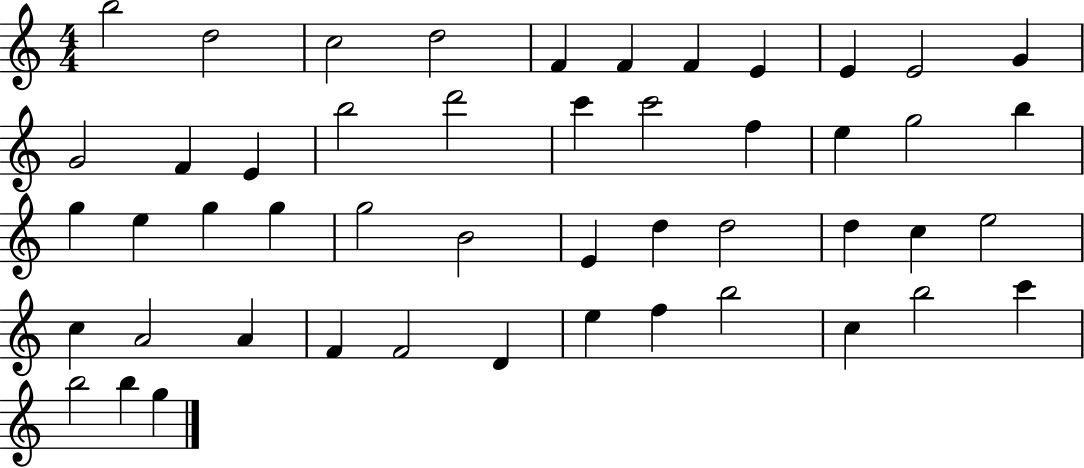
X:1
T:
M:4/4
L:1/8
K:C
b4 d4 | c4 d4 | F2 F2 F2 E2 | E2 E4 G2 |
G4 F2 E2 | b4 d'4 | c'2 c'4 f2 | e2 g4 b2 |
g2 e2 g2 g2 | g4 B4 | E2 d2 d4 | d2 c2 e4 |
c2 A4 A2 | F2 F4 D2 | e2 f2 b4 | c2 b4 c'2 |
b4 b2 g2 |]